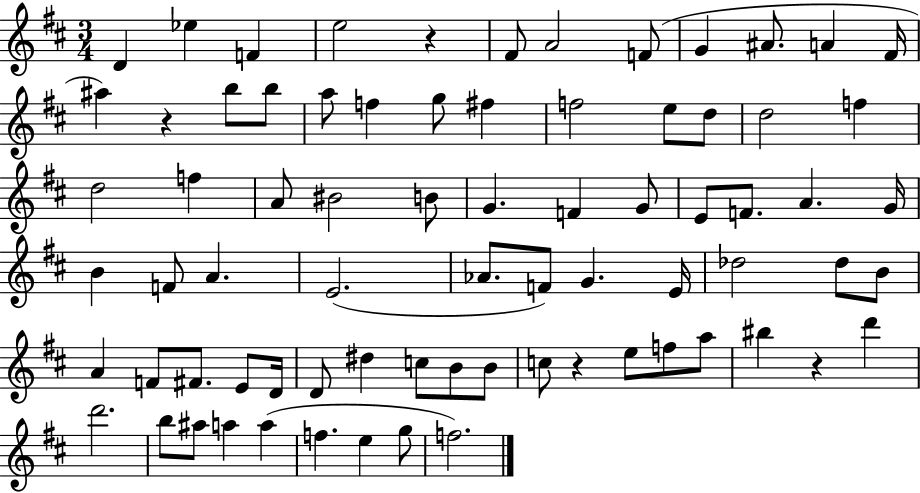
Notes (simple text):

D4/q Eb5/q F4/q E5/h R/q F#4/e A4/h F4/e G4/q A#4/e. A4/q F#4/s A#5/q R/q B5/e B5/e A5/e F5/q G5/e F#5/q F5/h E5/e D5/e D5/h F5/q D5/h F5/q A4/e B#4/h B4/e G4/q. F4/q G4/e E4/e F4/e. A4/q. G4/s B4/q F4/e A4/q. E4/h. Ab4/e. F4/e G4/q. E4/s Db5/h Db5/e B4/e A4/q F4/e F#4/e. E4/e D4/s D4/e D#5/q C5/e B4/e B4/e C5/e R/q E5/e F5/e A5/e B#5/q R/q D6/q D6/h. B5/e A#5/e A5/q A5/q F5/q. E5/q G5/e F5/h.